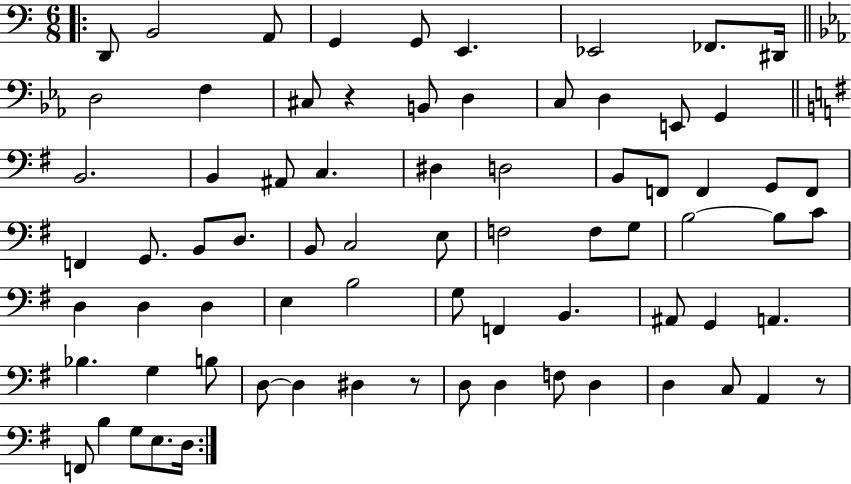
{
  \clef bass
  \numericTimeSignature
  \time 6/8
  \key c \major
  \repeat volta 2 { \bar ".|:" d,8 b,2 a,8 | g,4 g,8 e,4. | ees,2 fes,8. dis,16 | \bar "||" \break \key c \minor d2 f4 | cis8 r4 b,8 d4 | c8 d4 e,8 g,4 | \bar "||" \break \key g \major b,2. | b,4 ais,8 c4. | dis4 d2 | b,8 f,8 f,4 g,8 f,8 | \break f,4 g,8. b,8 d8. | b,8 c2 e8 | f2 f8 g8 | b2~ b8 c'8 | \break d4 d4 d4 | e4 b2 | g8 f,4 b,4. | ais,8 g,4 a,4. | \break bes4. g4 b8 | d8~ d4 dis4 r8 | d8 d4 f8 d4 | d4 c8 a,4 r8 | \break f,8 b4 g8 e8. d16 | }
}